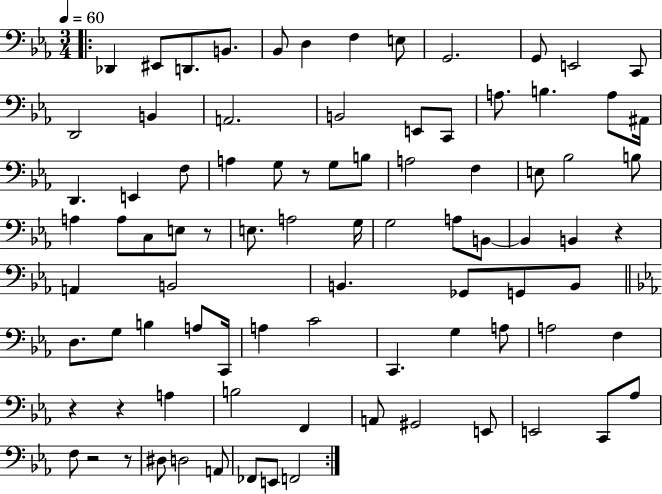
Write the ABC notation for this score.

X:1
T:
M:3/4
L:1/8
Q:1/4=60
K:Eb clef=bass
|: _D,,2 ^E,, =D,,3/2 =B,,3/2 | B,, D,2 F,2 =E, | G,,6 | G,, =E,,4 C,, |
D,,4 =B,,2 | =A,,6 | =B,,4 =E,, C,, | =A,3/2 =B,3 =A, ^A,,/2 |
D,,3 =E,,2 F, | =A,2 G, z G, =B, | =A,4 F,2 | =E, B,4 =B, |
=A,2 =A, C, =E, z | =E,3/2 =A,4 G,/2 | G,4 =A, =B,,- | =B,,2 =B,,2 z2 |
=A,,2 =B,,4 | =B,,3 _G,, =G,, =B,, ||
K:Cm clef=bass
D,3/2 G, =B,2 =A, C,,/2 | =A,2 C4 | C,,3 G,2 =A, | =A,4 F,2 |
z2 z2 =A,2 | =B,4 F,,2 | =A,, ^G,,4 =E,, | =E,,4 C,, A, |
F, z4 z | ^D, =D,4 =A,, | _F,, =E,, =F,,4 :|